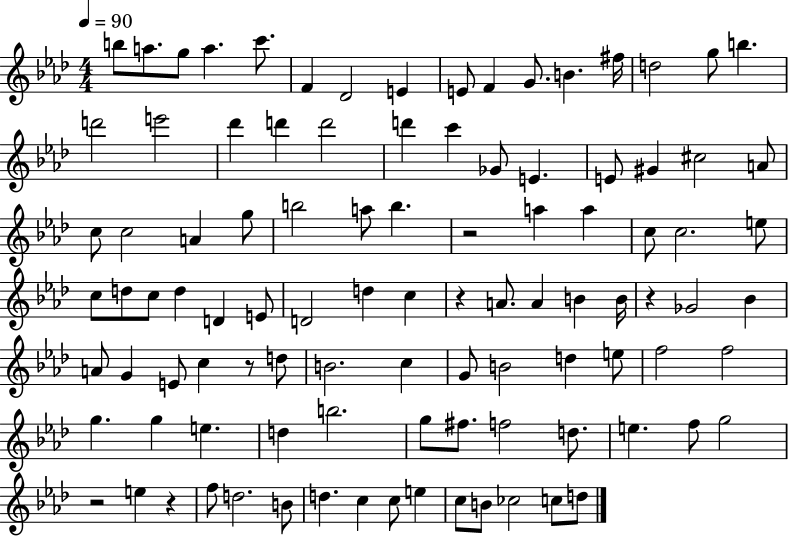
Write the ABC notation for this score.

X:1
T:
M:4/4
L:1/8
Q:1/4=90
K:Ab
=b =a3/2 g =a3 c'3/2 | F2 D4 =E2 | =E F2 G3/2 =B3 ^f/2 | =d4 g =b3 |
=d'4 =e'4 | d'2 =d'2 =d'4 | =d'2 c'2 _G =E3 | =E ^G2 ^c4 =A |
c c4 =A2 g | =b4 =a =b3 | z4 =a2 =a2 | c c6 =e |
c =d c =d2 =D2 =E | =D4 =d2 c2 | z2 =A3/2 =A2 =B2 =B/2 | z2 _G4 B2 |
=A G2 =E c2 z =d | =B6 c2 | G =B4 =d2 =e | f4 f4 |
g3 g2 =e3 | =d2 =b6 | g ^f3/2 =f4 =d3/2 | =e3 f g4 |
z4 =e2 z2 | f =d6 =B | =d3 c2 c =e2 | c =B _c4 =c =d |]